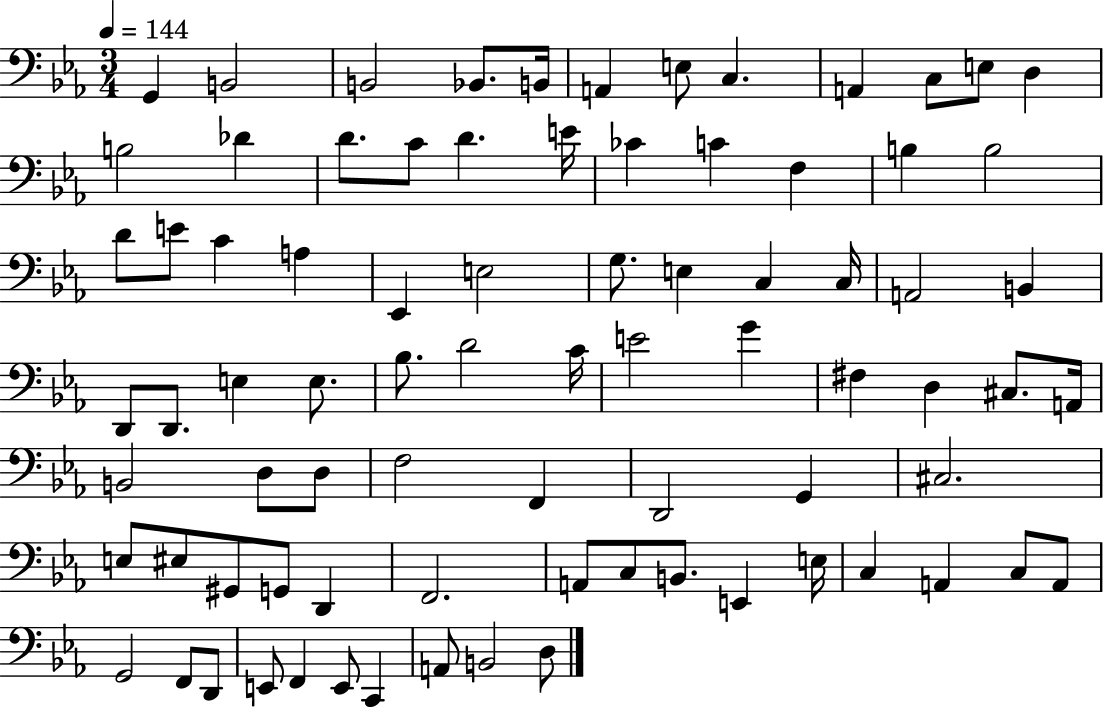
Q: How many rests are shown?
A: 0